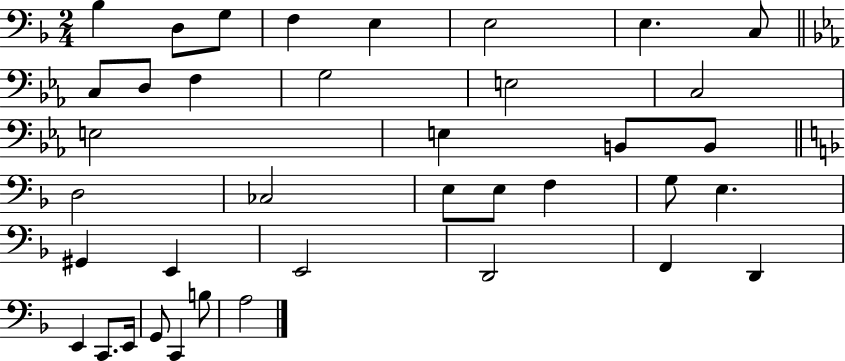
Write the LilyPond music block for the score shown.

{
  \clef bass
  \numericTimeSignature
  \time 2/4
  \key f \major
  bes4 d8 g8 | f4 e4 | e2 | e4. c8 | \break \bar "||" \break \key ees \major c8 d8 f4 | g2 | e2 | c2 | \break e2 | e4 b,8 b,8 | \bar "||" \break \key d \minor d2 | ces2 | e8 e8 f4 | g8 e4. | \break gis,4 e,4 | e,2 | d,2 | f,4 d,4 | \break e,4 c,8. e,16 | g,8 c,4 b8 | a2 | \bar "|."
}